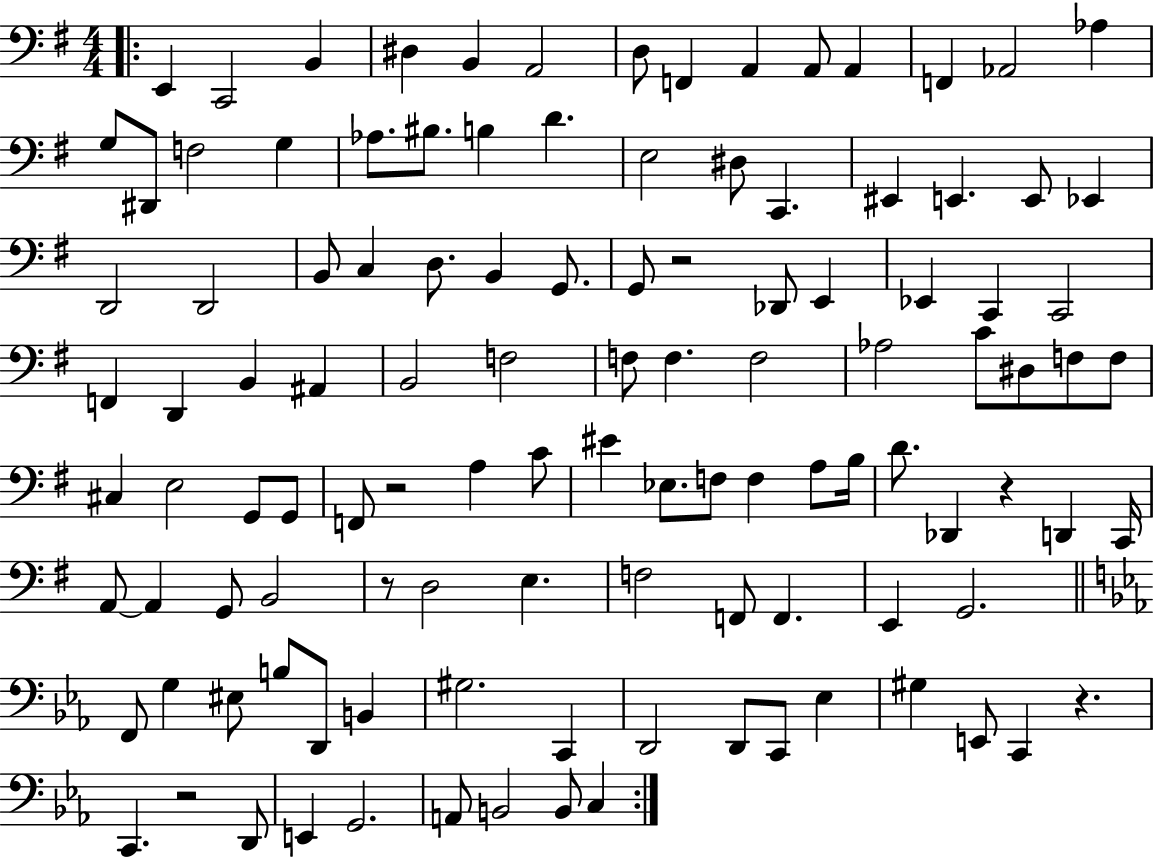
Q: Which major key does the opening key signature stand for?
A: G major